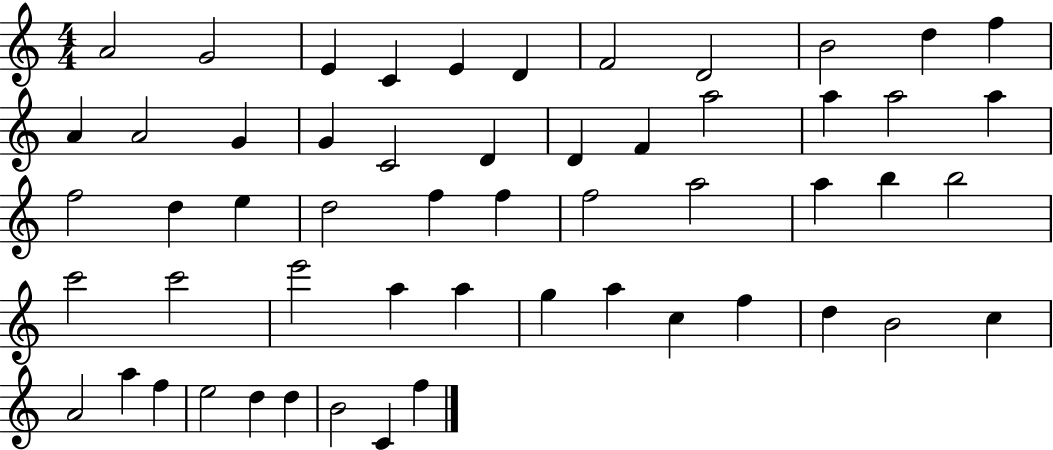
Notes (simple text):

A4/h G4/h E4/q C4/q E4/q D4/q F4/h D4/h B4/h D5/q F5/q A4/q A4/h G4/q G4/q C4/h D4/q D4/q F4/q A5/h A5/q A5/h A5/q F5/h D5/q E5/q D5/h F5/q F5/q F5/h A5/h A5/q B5/q B5/h C6/h C6/h E6/h A5/q A5/q G5/q A5/q C5/q F5/q D5/q B4/h C5/q A4/h A5/q F5/q E5/h D5/q D5/q B4/h C4/q F5/q